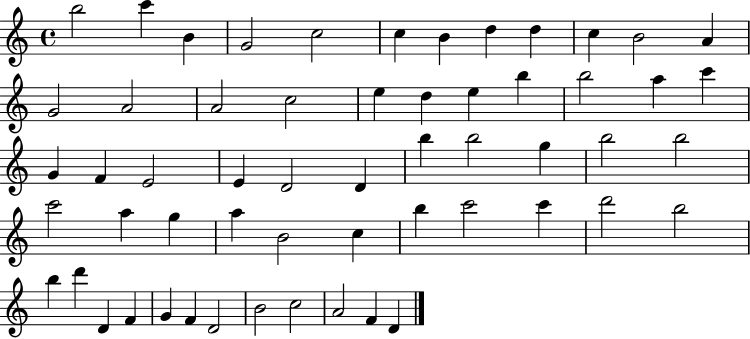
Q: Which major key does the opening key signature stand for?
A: C major